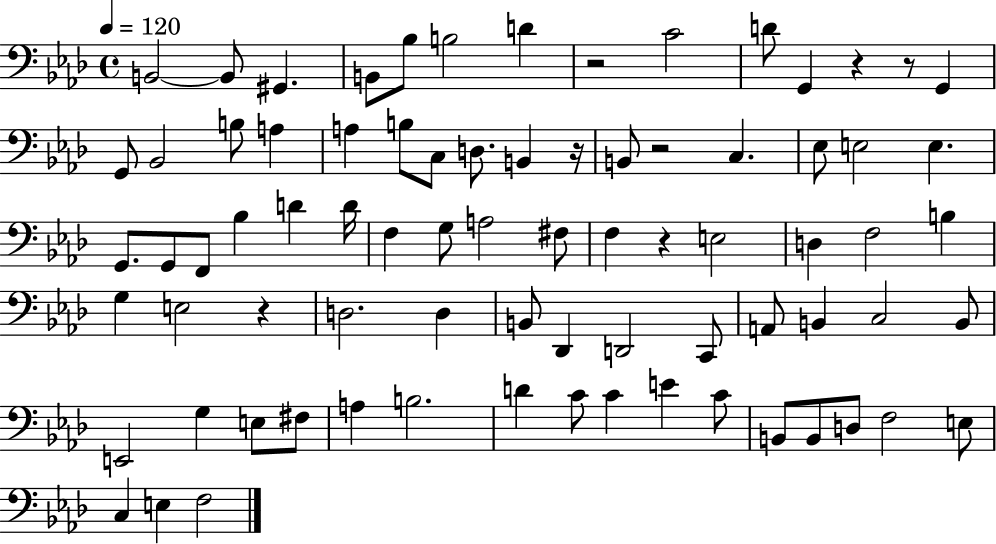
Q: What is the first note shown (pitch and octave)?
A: B2